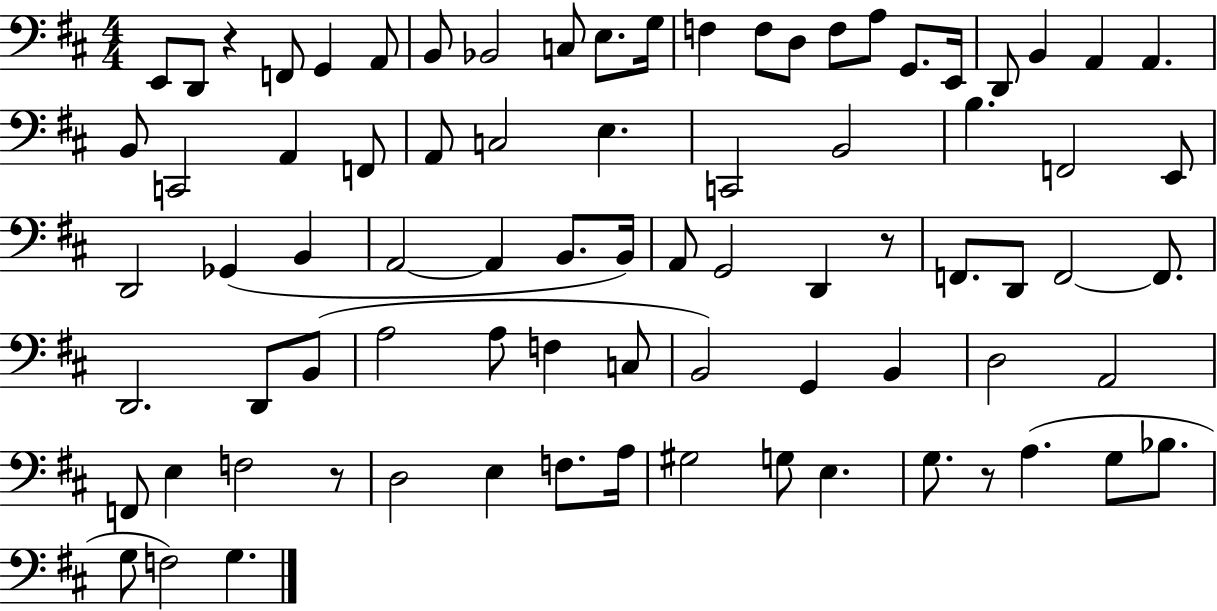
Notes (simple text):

E2/e D2/e R/q F2/e G2/q A2/e B2/e Bb2/h C3/e E3/e. G3/s F3/q F3/e D3/e F3/e A3/e G2/e. E2/s D2/e B2/q A2/q A2/q. B2/e C2/h A2/q F2/e A2/e C3/h E3/q. C2/h B2/h B3/q. F2/h E2/e D2/h Gb2/q B2/q A2/h A2/q B2/e. B2/s A2/e G2/h D2/q R/e F2/e. D2/e F2/h F2/e. D2/h. D2/e B2/e A3/h A3/e F3/q C3/e B2/h G2/q B2/q D3/h A2/h F2/e E3/q F3/h R/e D3/h E3/q F3/e. A3/s G#3/h G3/e E3/q. G3/e. R/e A3/q. G3/e Bb3/e. G3/e F3/h G3/q.